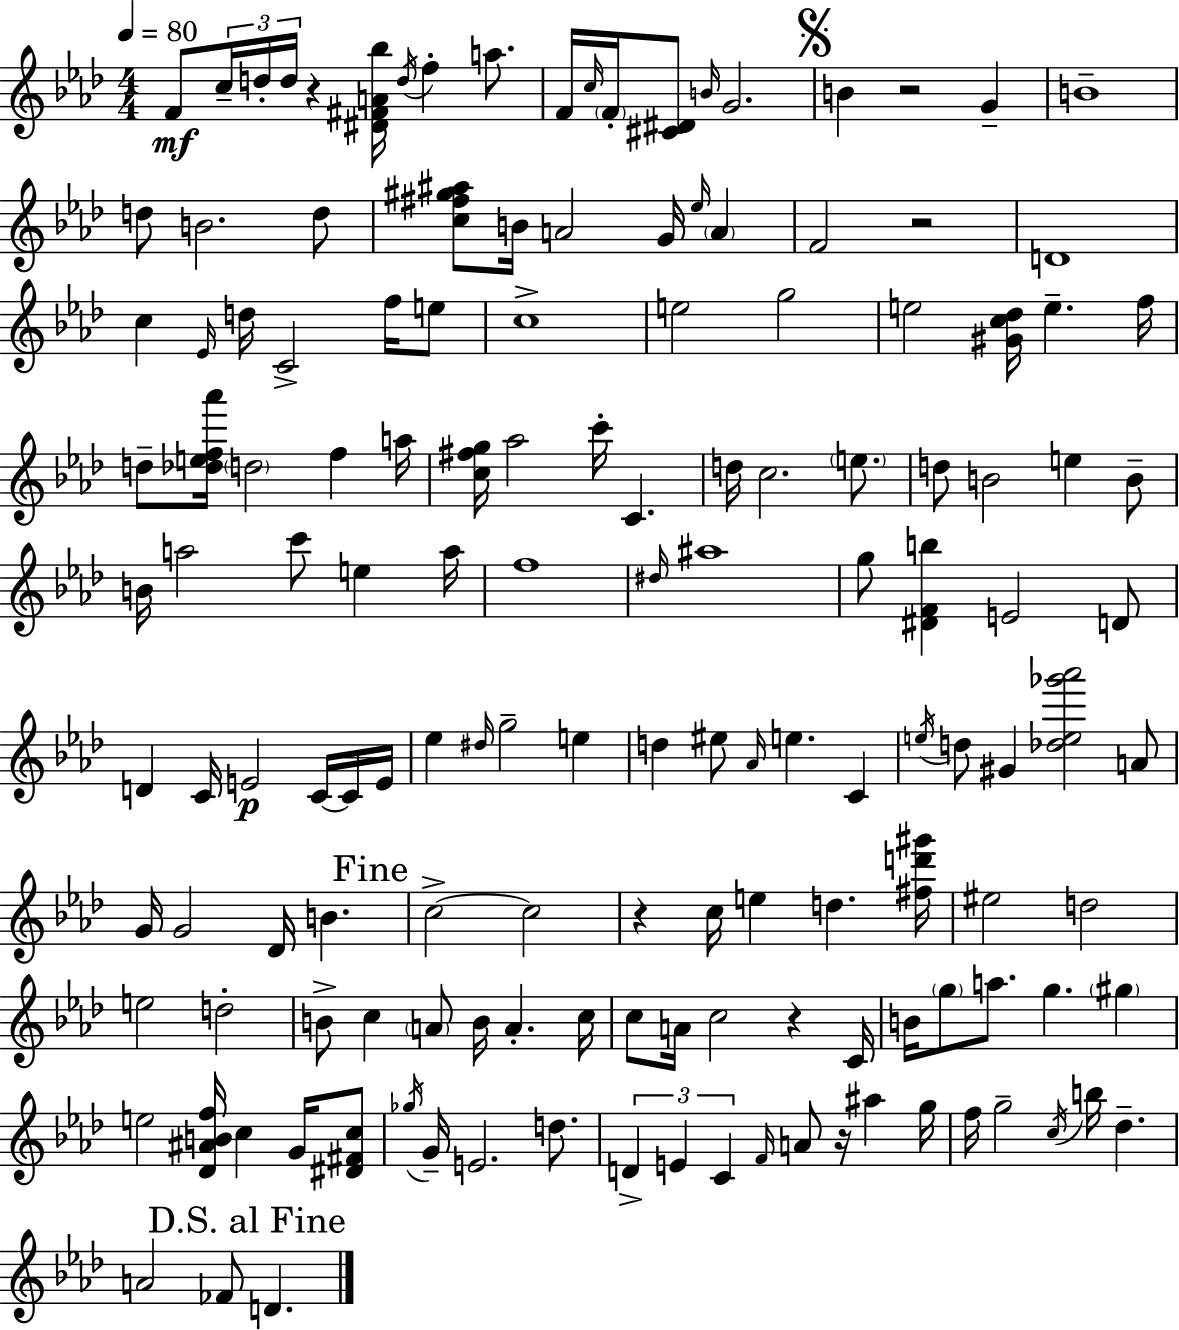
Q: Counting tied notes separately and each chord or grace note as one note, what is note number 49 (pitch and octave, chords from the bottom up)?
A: C6